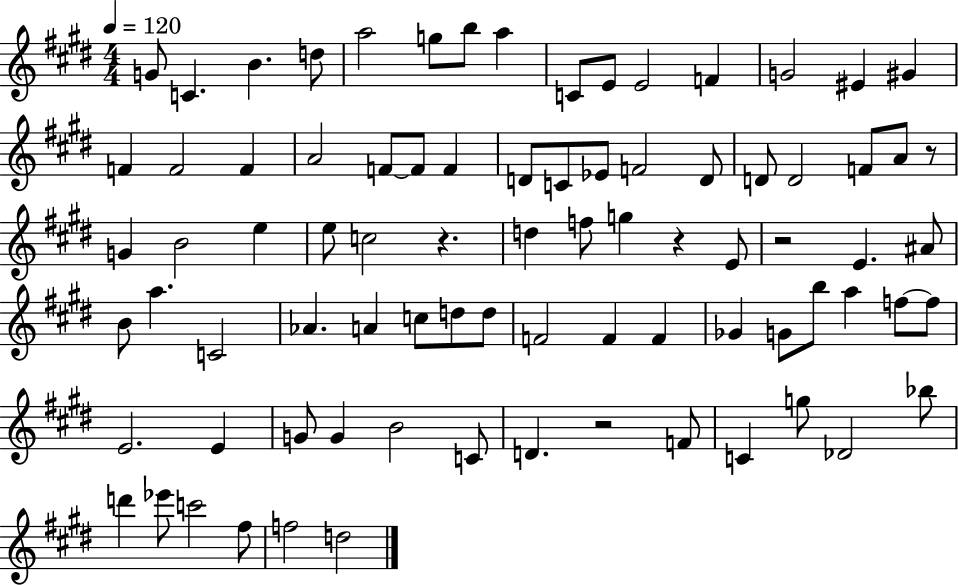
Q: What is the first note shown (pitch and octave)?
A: G4